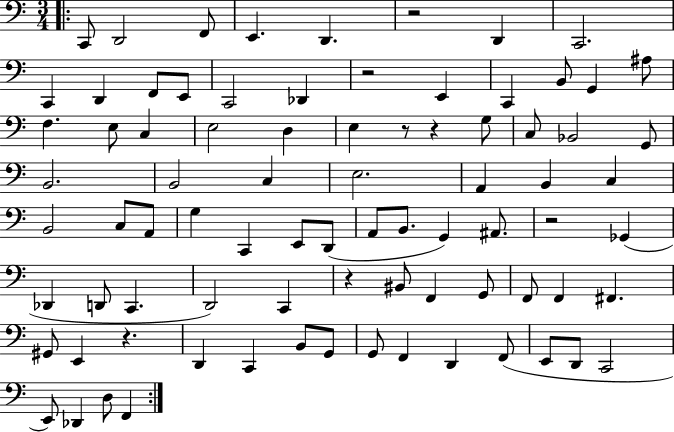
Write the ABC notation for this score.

X:1
T:
M:3/4
L:1/8
K:C clef=bass
|: C,, D,,4 F,, | E,,3 D,,3 | z4 D,,2 | C,,6 |
C,,2 D,,2 F,, E,, | C,,4 _D,,2 | z4 E,,2 | C,,2 B,, G,,2 ^A, |
F,3 E, C,2 | E,4 D,2 | E,2 z z2 G, | C, _B,,4 G,, |
B,,6 | B,,4 C,2 | E,6 | A,,2 B,,2 C,2 |
B,,4 C, A,, | G,2 C,,2 E,, (D,, | A,, B,,3/2 G,,2) ^A,,3/2 | z4 (_G,,2 |
_D,,2 =D,, C,,3 | D,,4) C,,2 | z2 ^B,, F,,2 G,, | F,, F,,2 ^F,,3 |
^G,, E,,2 z3 | D,,2 C,,2 B,, G,, | G,, F,,2 D,,2 (F,, | E,, D,, C,,4 |
E,,) _D,,2 =D, F,,2 :|